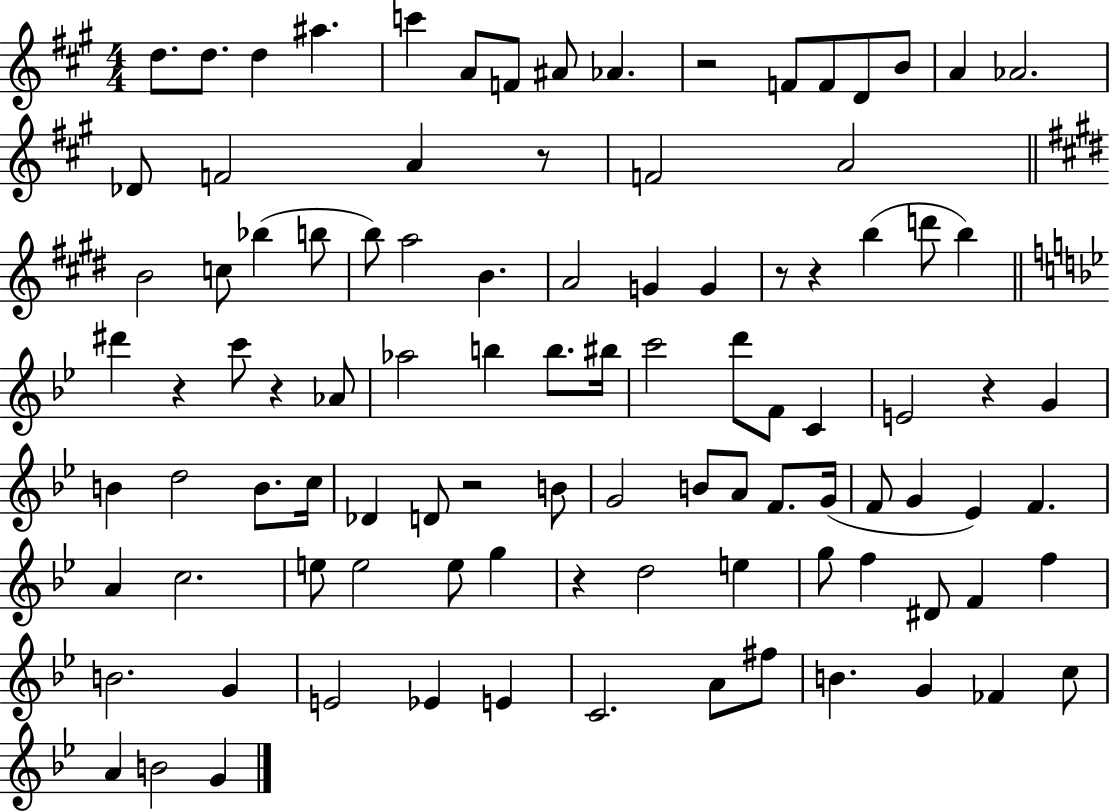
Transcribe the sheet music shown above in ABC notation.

X:1
T:
M:4/4
L:1/8
K:A
d3/2 d3/2 d2 ^a3 | =c'2 A =F ^A _A3 | z4 =F =F D B | A2 _A6 |
_D =F4 A2 z | =F4 A4 ||
K:E
B4 =c (_b2 =b | b) a4 B3 | A4 =G2 =G2 | z z2 (b2 =d' b2) ||
K:Bb
^d'2 z2 c' z2 _A | _a4 =b2 =b3/2 ^b/2 | c'4 d' F C2 | =E4 z2 G2 |
=B2 d4 =B3/2 c/2 | _D2 =D z4 =B | G4 =B A F3/2 (G/2 | F G2 E2) F3 |
A2 c6 | =e =e4 =e g2 | z2 d4 =e2 | g f2 ^D F2 f2 |
=B6 G2 | =E4 _E2 =E2 | C6 A ^f | =B3 G2 _F2 c |
A2 =B4 G2 |]